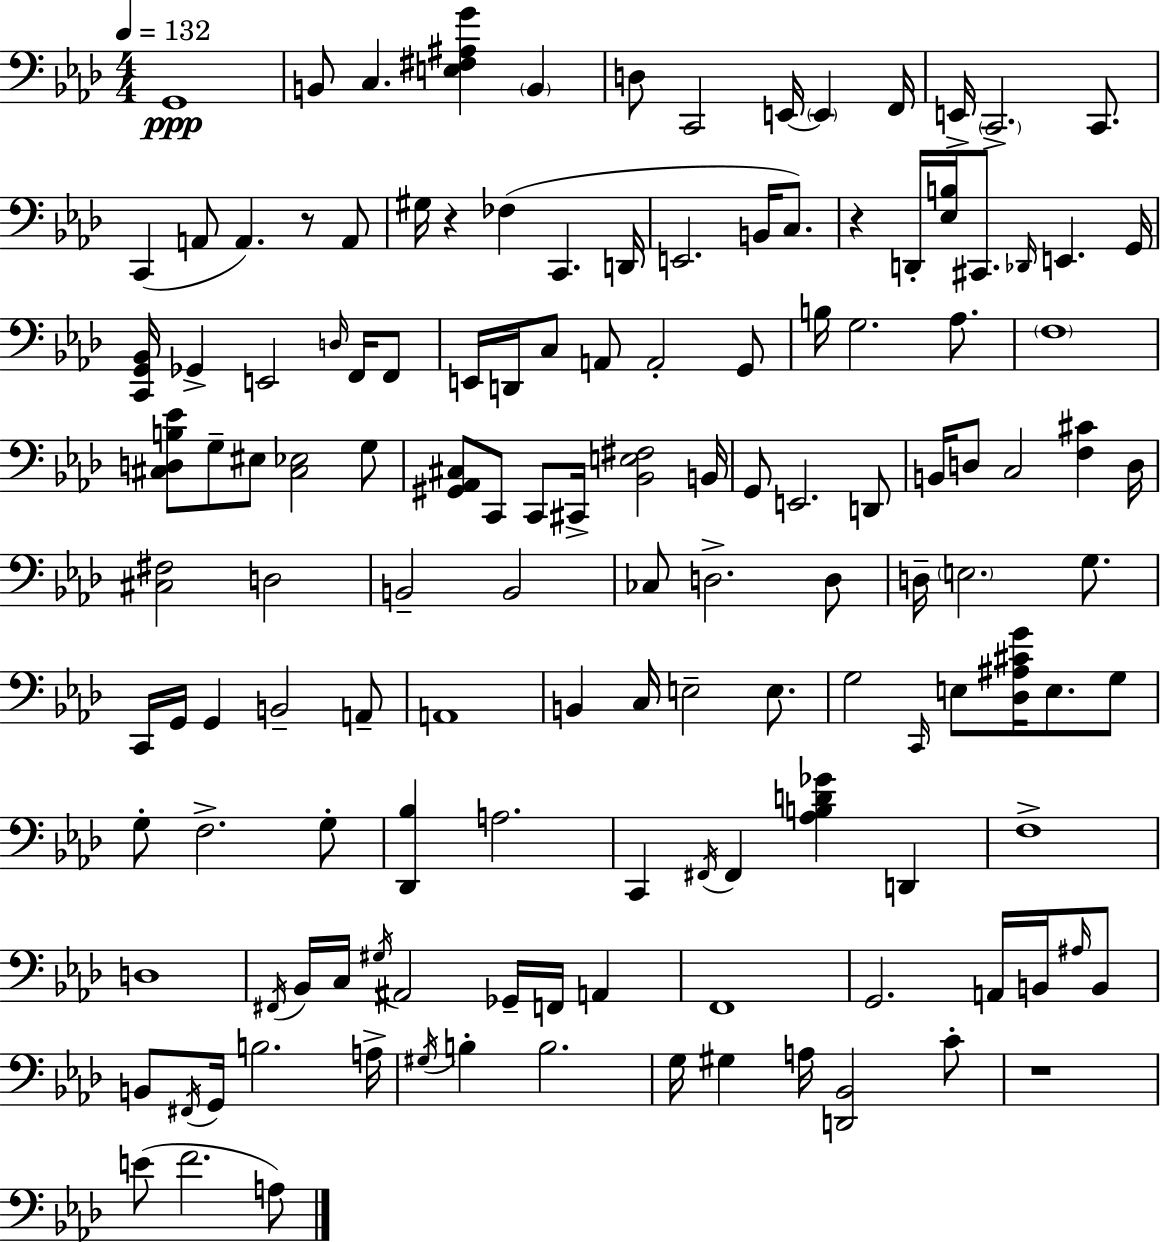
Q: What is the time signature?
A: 4/4